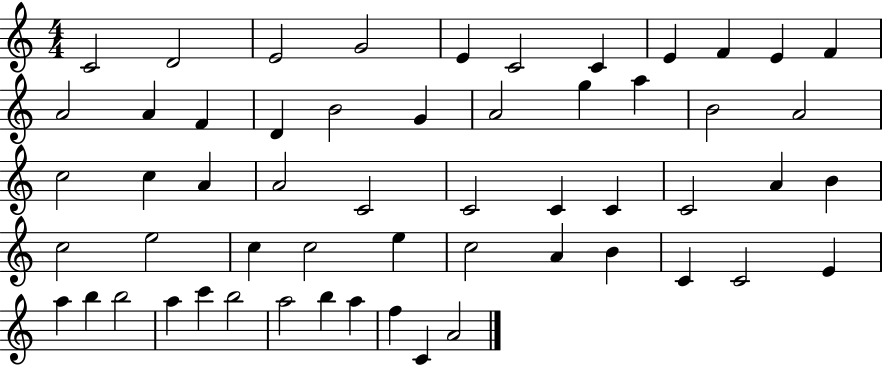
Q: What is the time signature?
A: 4/4